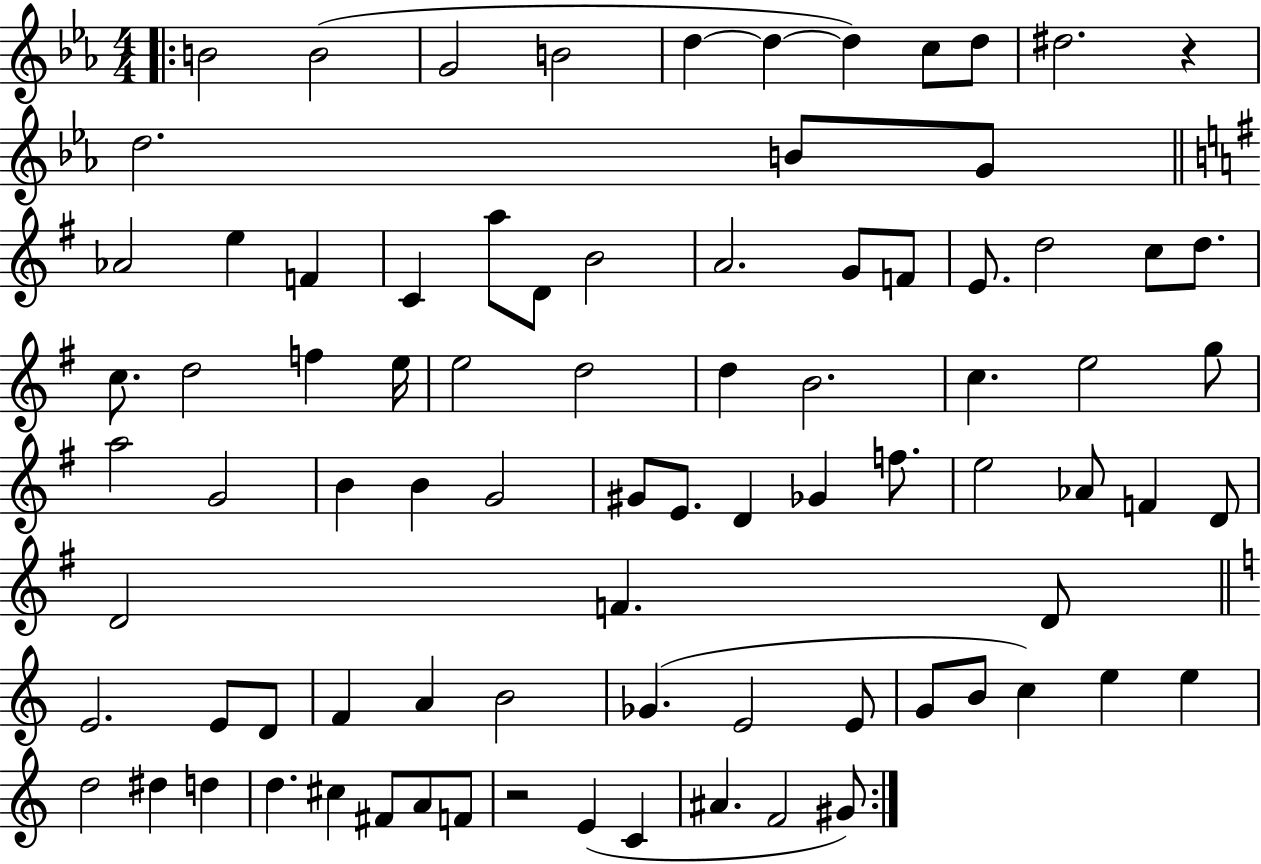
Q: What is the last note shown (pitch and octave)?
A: G#4